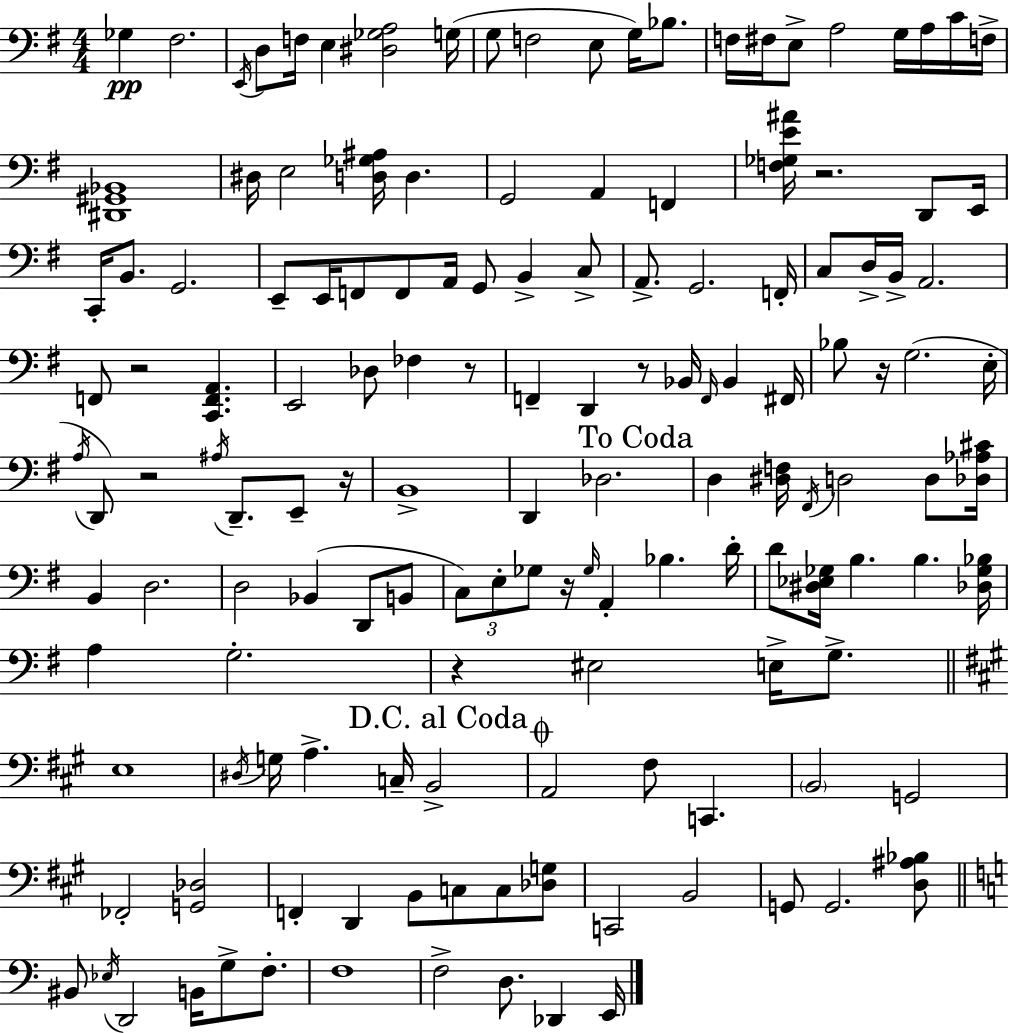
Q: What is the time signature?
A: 4/4